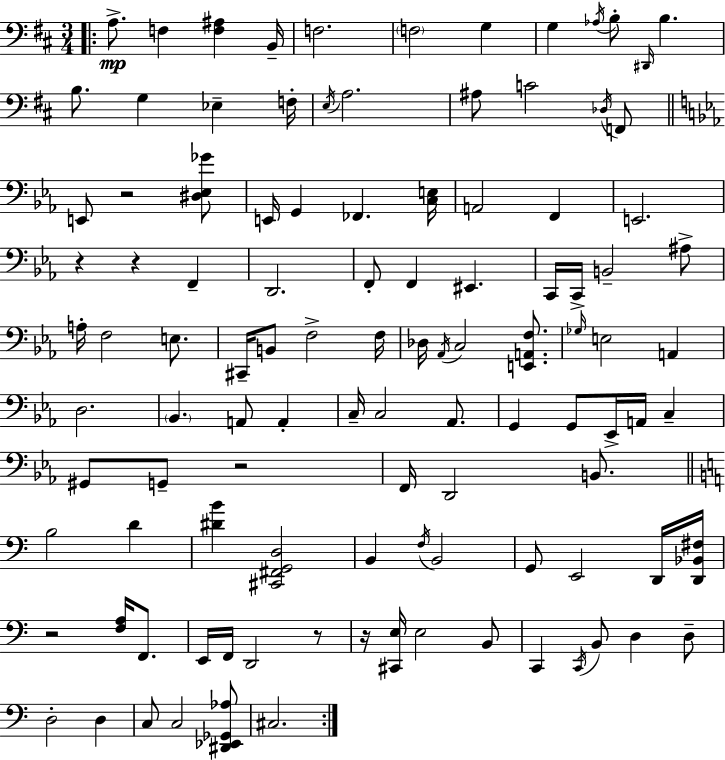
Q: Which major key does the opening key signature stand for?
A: D major